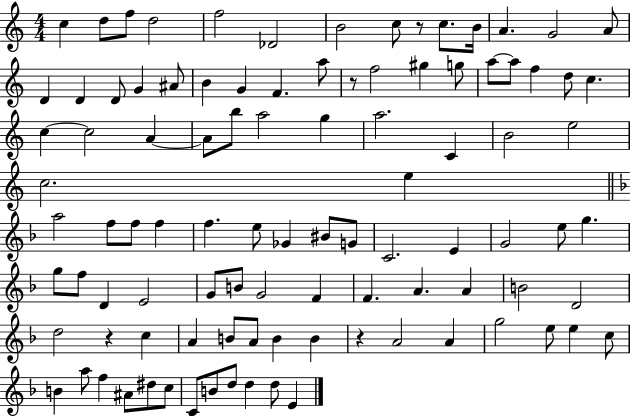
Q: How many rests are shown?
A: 4